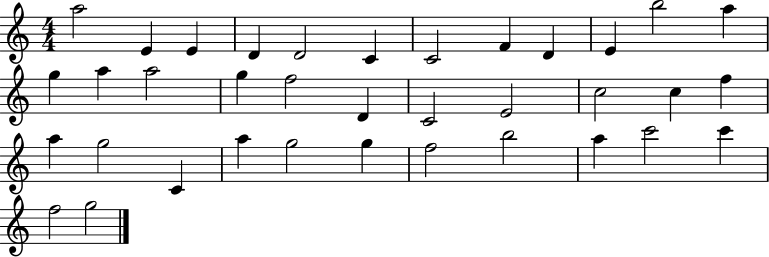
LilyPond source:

{
  \clef treble
  \numericTimeSignature
  \time 4/4
  \key c \major
  a''2 e'4 e'4 | d'4 d'2 c'4 | c'2 f'4 d'4 | e'4 b''2 a''4 | \break g''4 a''4 a''2 | g''4 f''2 d'4 | c'2 e'2 | c''2 c''4 f''4 | \break a''4 g''2 c'4 | a''4 g''2 g''4 | f''2 b''2 | a''4 c'''2 c'''4 | \break f''2 g''2 | \bar "|."
}